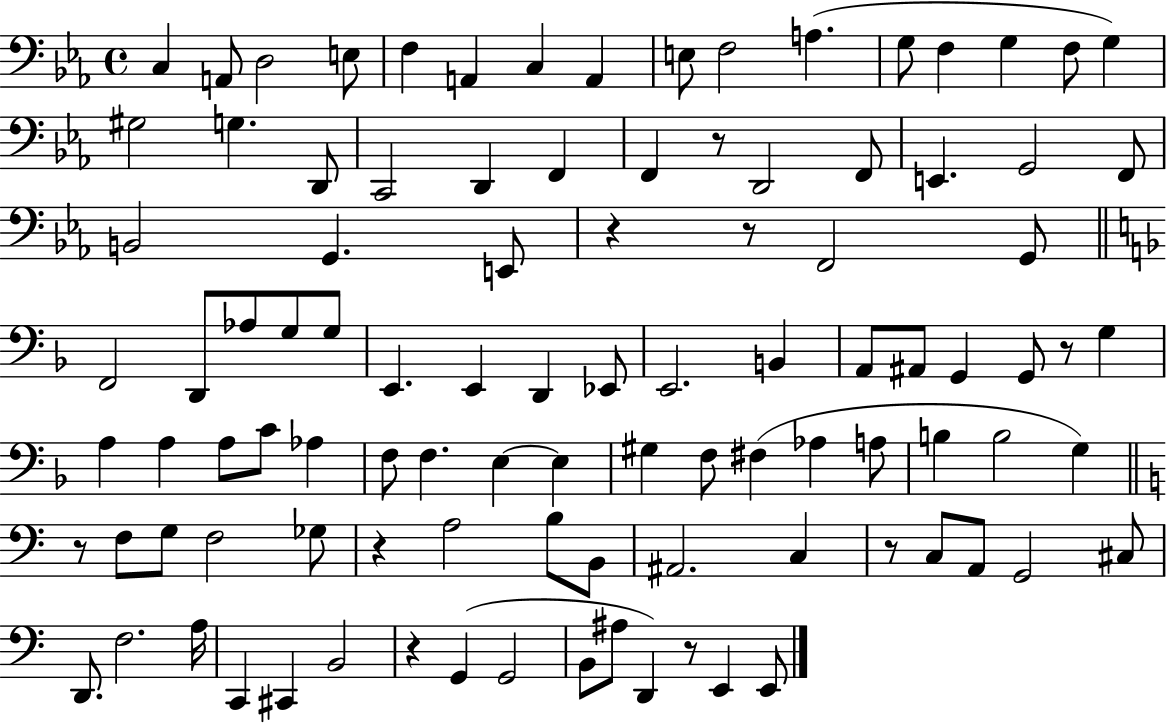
{
  \clef bass
  \time 4/4
  \defaultTimeSignature
  \key ees \major
  c4 a,8 d2 e8 | f4 a,4 c4 a,4 | e8 f2 a4.( | g8 f4 g4 f8 g4) | \break gis2 g4. d,8 | c,2 d,4 f,4 | f,4 r8 d,2 f,8 | e,4. g,2 f,8 | \break b,2 g,4. e,8 | r4 r8 f,2 g,8 | \bar "||" \break \key f \major f,2 d,8 aes8 g8 g8 | e,4. e,4 d,4 ees,8 | e,2. b,4 | a,8 ais,8 g,4 g,8 r8 g4 | \break a4 a4 a8 c'8 aes4 | f8 f4. e4~ e4 | gis4 f8 fis4( aes4 a8 | b4 b2 g4) | \break \bar "||" \break \key c \major r8 f8 g8 f2 ges8 | r4 a2 b8 b,8 | ais,2. c4 | r8 c8 a,8 g,2 cis8 | \break d,8. f2. a16 | c,4 cis,4 b,2 | r4 g,4( g,2 | b,8 ais8 d,4) r8 e,4 e,8 | \break \bar "|."
}